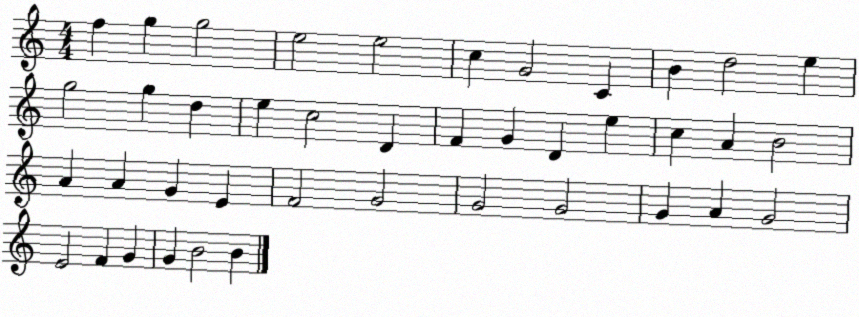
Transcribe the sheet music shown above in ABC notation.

X:1
T:
M:4/4
L:1/8
K:C
f2 g2 g4 | e4 e4 | c2 G4 C2 | B2 d4 e2 |
g4 g2 d2 | e2 c4 D2 | F2 G2 D2 e2 | c2 A2 B4 |
A2 A2 G2 E2 | F4 G4 | G4 G4 | G2 A2 G4 |
E4 F2 G2 | G2 B4 B2 |]